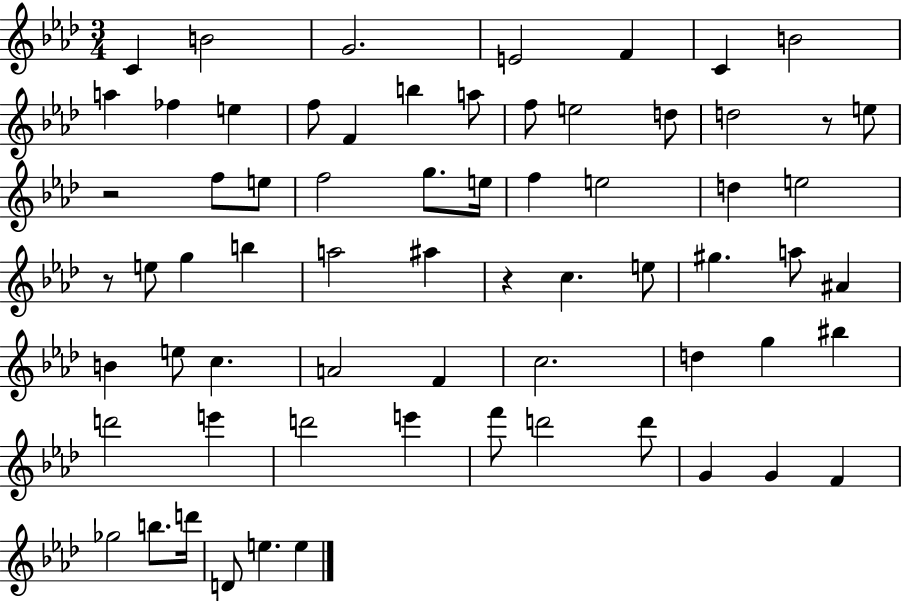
C4/q B4/h G4/h. E4/h F4/q C4/q B4/h A5/q Fb5/q E5/q F5/e F4/q B5/q A5/e F5/e E5/h D5/e D5/h R/e E5/e R/h F5/e E5/e F5/h G5/e. E5/s F5/q E5/h D5/q E5/h R/e E5/e G5/q B5/q A5/h A#5/q R/q C5/q. E5/e G#5/q. A5/e A#4/q B4/q E5/e C5/q. A4/h F4/q C5/h. D5/q G5/q B#5/q D6/h E6/q D6/h E6/q F6/e D6/h D6/e G4/q G4/q F4/q Gb5/h B5/e. D6/s D4/e E5/q. E5/q